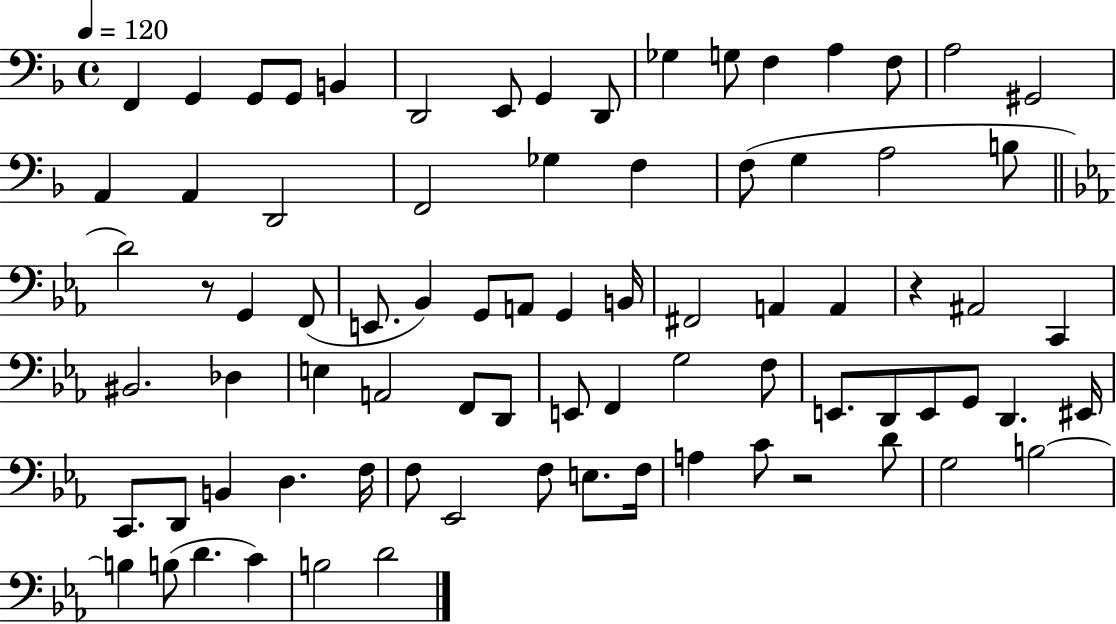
F2/q G2/q G2/e G2/e B2/q D2/h E2/e G2/q D2/e Gb3/q G3/e F3/q A3/q F3/e A3/h G#2/h A2/q A2/q D2/h F2/h Gb3/q F3/q F3/e G3/q A3/h B3/e D4/h R/e G2/q F2/e E2/e. Bb2/q G2/e A2/e G2/q B2/s F#2/h A2/q A2/q R/q A#2/h C2/q B#2/h. Db3/q E3/q A2/h F2/e D2/e E2/e F2/q G3/h F3/e E2/e. D2/e E2/e G2/e D2/q. E#2/s C2/e. D2/e B2/q D3/q. F3/s F3/e Eb2/h F3/e E3/e. F3/s A3/q C4/e R/h D4/e G3/h B3/h B3/q B3/e D4/q. C4/q B3/h D4/h